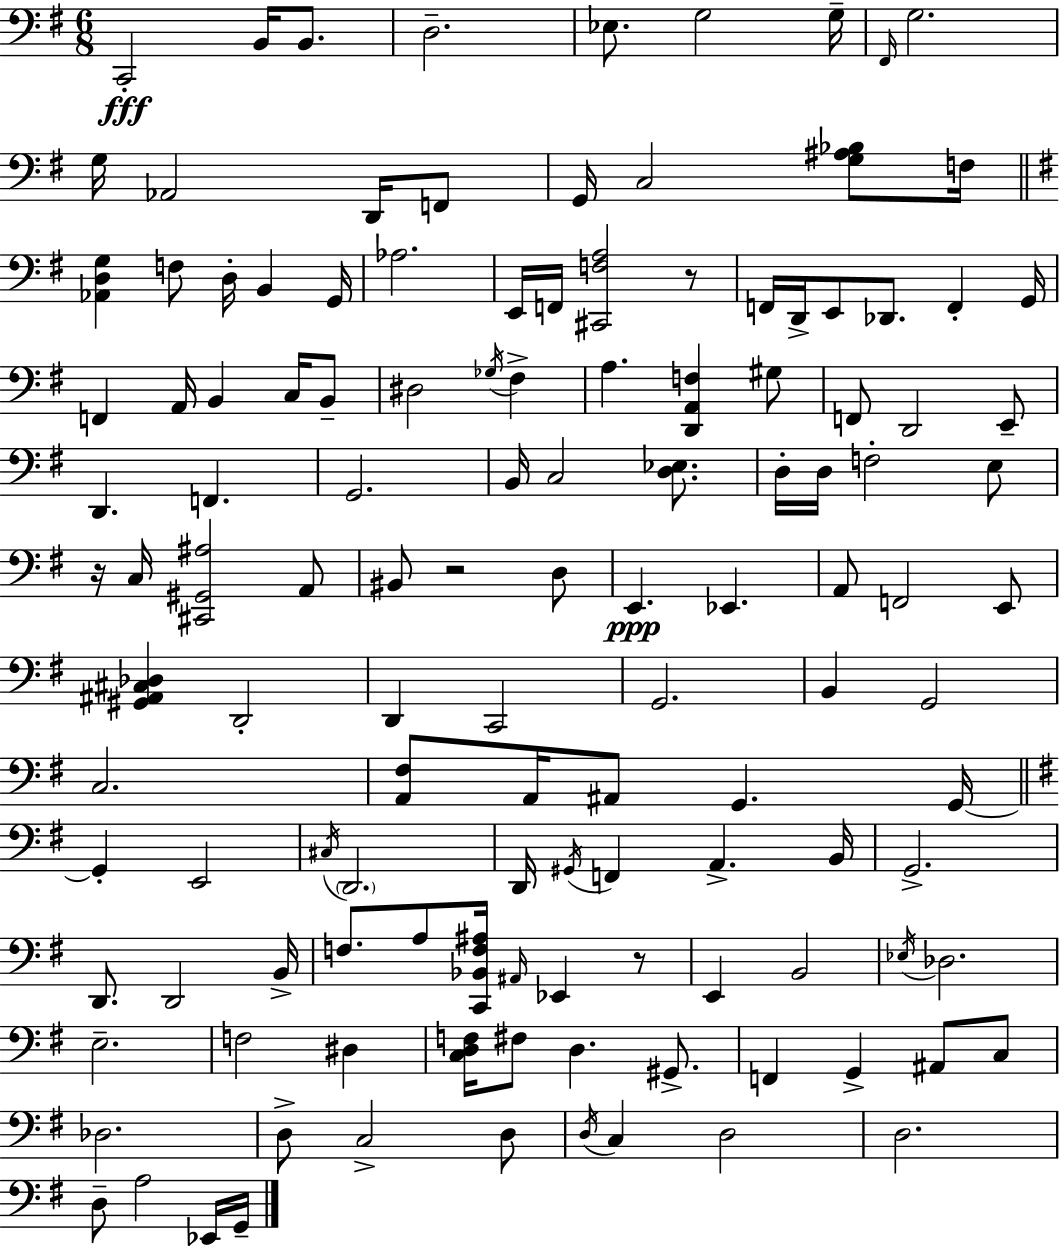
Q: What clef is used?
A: bass